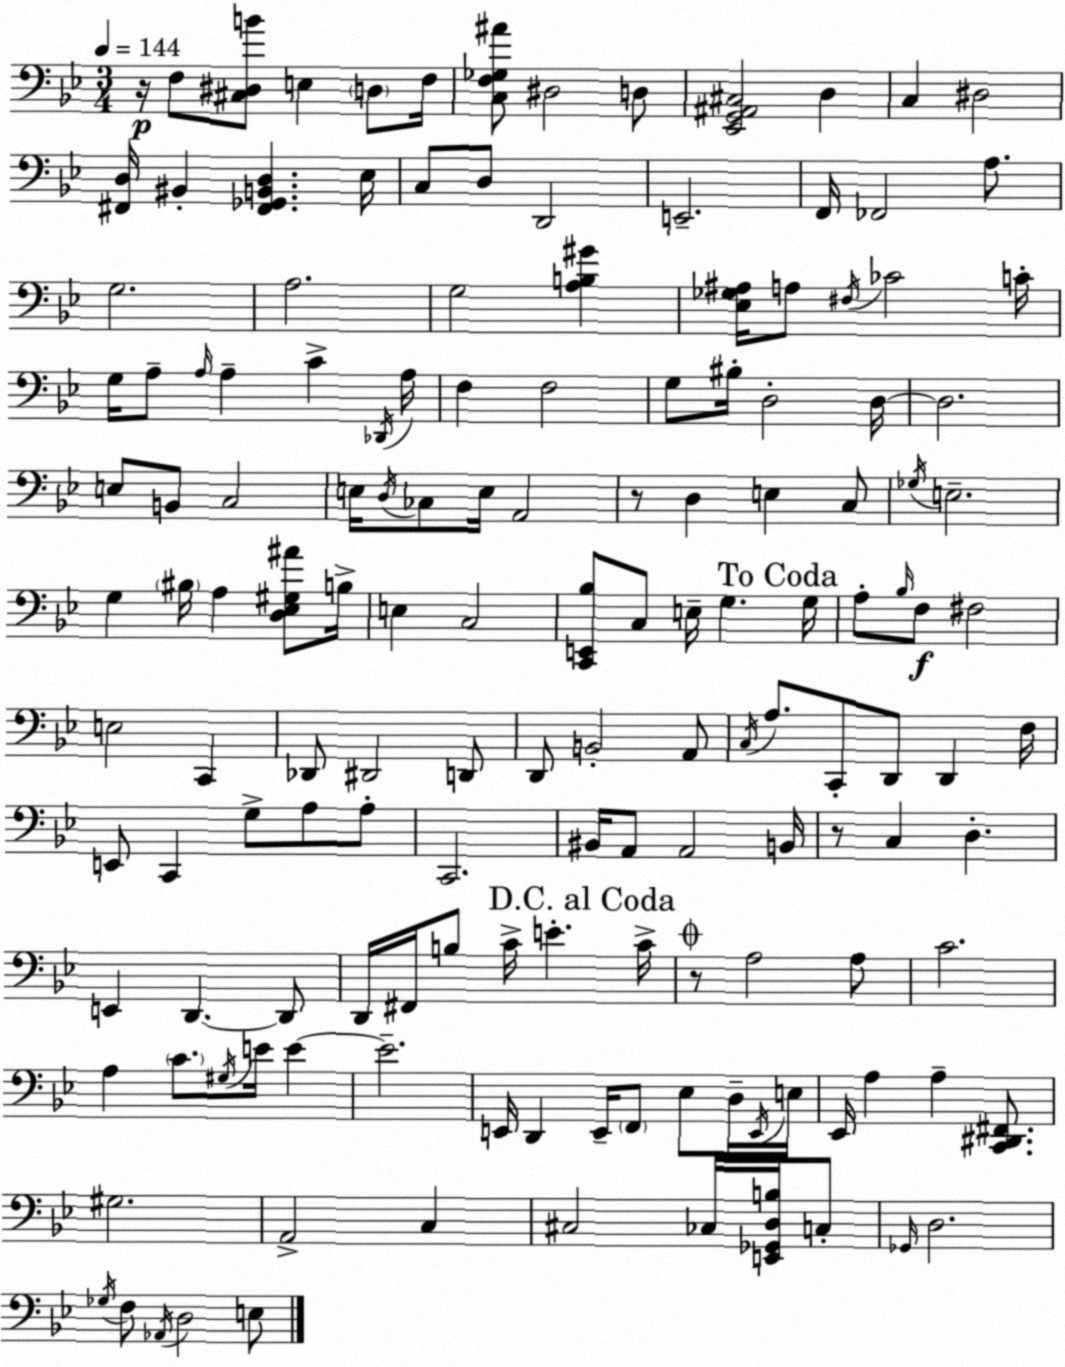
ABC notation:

X:1
T:
M:3/4
L:1/8
Q:1/4=144
K:Bb clef=bass
!p!z/2 F, [^C,^D,=B] =E,2 =D, F,/2 | [C,F,_G,^A] ^D,4 =D, | [E,,G,,^A,,^C,]4 D,2 | C,2 ^D,4 |
[^F,,D,]/2 .^B,,2 [^F,,_G,,=B,,D,]3 E,/2 | C, D, D,,4 | !tenuto!=E,,6 | F,,/2 _F,,4 A,3/2 |
G,6 | A,6 | G,4 [A,=B,^G]2 | [E,_G,^A,]/2 =A, {/^F,/2} _C4 .=C/2 |
G,/2 !tenuto!A, {A,/2} !tenuto!A,2 !accent!C2 {/_D,,/2} A,/2 | F,2 F,4 | G, .^B,/2 .D,4 D,/2- | D,6 |
=E, =B,, C,4 | =E,/2 {/D,/2} _C, =E,/2 A,,4 | z D,2 =E,2 C, | {/_G,/2} !tenuto!=E,6 |
G,2 ^B,/2 A,2 [D,E,^G,^A] !accent!=B,/2 | =E,2 C,4 | [C,,=E,,B,] C, !tenuto!=E,/2 G,3 G,/2 "^To Coda"| .A, {B,/2} !f!F, ^F,4 |
=E,4 C,,2 | _D,, ^D,,4 =D,, | D,, .=B,,4 A,, | {/C,/2} A,3/2 .C,, D,, D,,2 F,/2 |
=E,, C,,2 !accent!G, A, .A, | C,,6 | ^B,,/2 A,, A,,4 =B,,/2 | z C,2 .D,3 |
=E,,2 D,,3- D,, | D,,/2 ^F,,/2 =B, !accent!C/2 .=E3 !accent!C/2 "^D.C. al Coda"| !coda!z A,4 A, | C6 |
A,2 C3/2 {/^G,/2} =E/2 =E2- | !tenuto!=E6 | =E,,/2 D,,2 !tenuto!=E,,/2 F,, _E, !tenuto!D,/2 {/=E,,/2} =E,/2 | E,,/2 A,2 !tenuto!A,2 [C,,^D,,^F,,]3/2 |
^G,6 | !accent!A,,4 C,2 | ^C,4 _C,/2 [=E,,_G,,D,=B,]/2 .=C, | {_G,,/2} D,6 |
{/_G,/2} F, {/_A,,/2} D,4 =E, |]